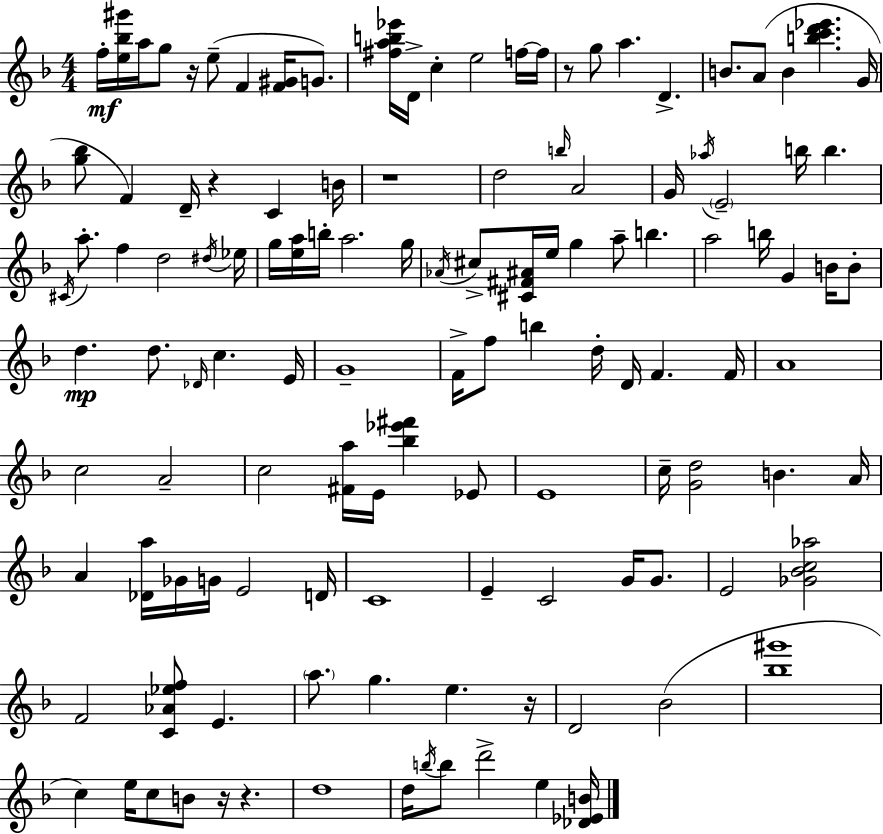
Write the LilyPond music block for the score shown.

{
  \clef treble
  \numericTimeSignature
  \time 4/4
  \key f \major
  f''16-.\mf <e'' bes'' gis'''>16 a''16 g''8 r16 e''8--( f'4 <f' gis'>16 g'8.) | <fis'' a'' b'' ees'''>16 d'16-> c''4-. e''2 f''16~ f''16 | r8 g''8 a''4. d'4.-> | b'8. a'8( b'4 <b'' c''' d''' ees'''>4. g'16 | \break <g'' bes''>8 f'4) d'16-- r4 c'4 b'16 | r1 | d''2 \grace { b''16 } a'2 | g'16 \acciaccatura { aes''16 } \parenthesize e'2-- b''16 b''4. | \break \acciaccatura { cis'16 } a''8.-. f''4 d''2 \acciaccatura { dis''16 } ees''16 | g''16 <e'' a''>16 b''16-. a''2. g''16 | \acciaccatura { aes'16 } cis''8-> <cis' fis' ais'>16 e''16 g''4 a''8-- b''4. | a''2 b''16 g'4 b'16 b'8-. | \break d''4.\mp d''8. \grace { des'16 } c''4. e'16 | g'1-- | f'16-> f''8 b''4 d''16-. d'16 f'4. f'16 | a'1 | \break c''2 a'2-- | c''2 <fis' a''>16 e'16 <bes'' ees''' fis'''>4 ees'8 | e'1 | c''16-- <g' d''>2 b'4. a'16 | \break a'4 <des' a''>16 ges'16 g'16 e'2 d'16 | c'1 | e'4-- c'2 g'16 g'8. | e'2 <ges' bes' c'' aes''>2 | \break f'2 <c' aes' ees'' f''>8 e'4. | \parenthesize a''8. g''4. e''4. r16 | d'2 bes'2( | <bes'' gis'''>1 | \break c''4) e''16 c''8 b'8 r16 r4. | d''1 | d''16 \acciaccatura { b''16 } b''8 d'''2-> e''4 <des' ees' b'>16 | \bar "|."
}